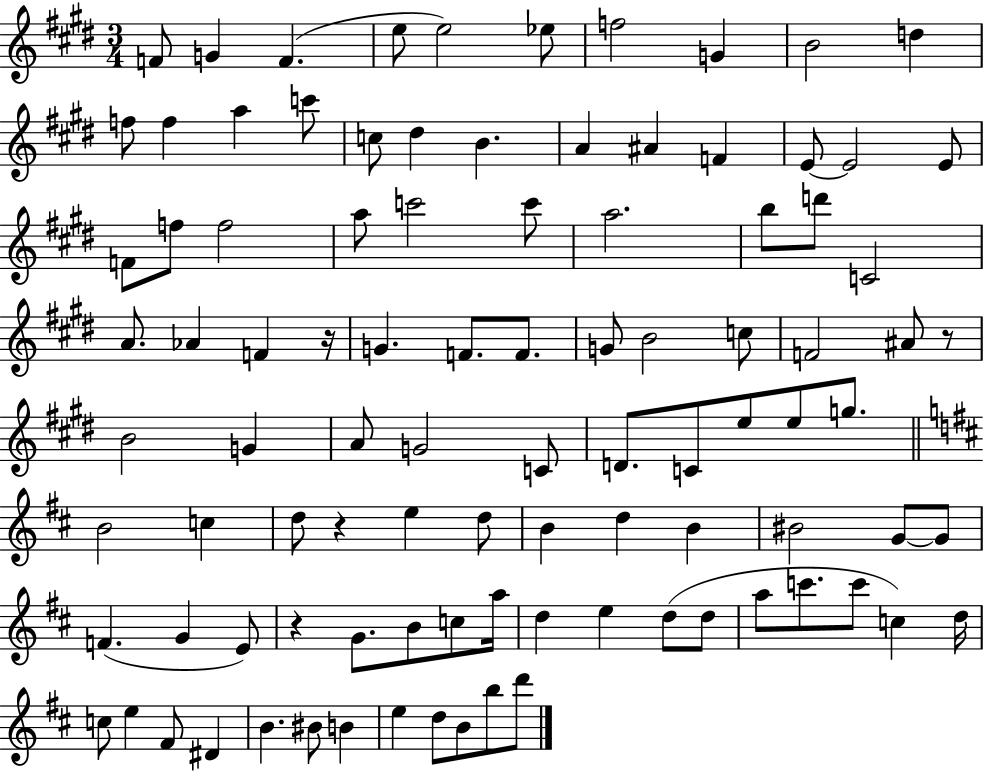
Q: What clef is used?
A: treble